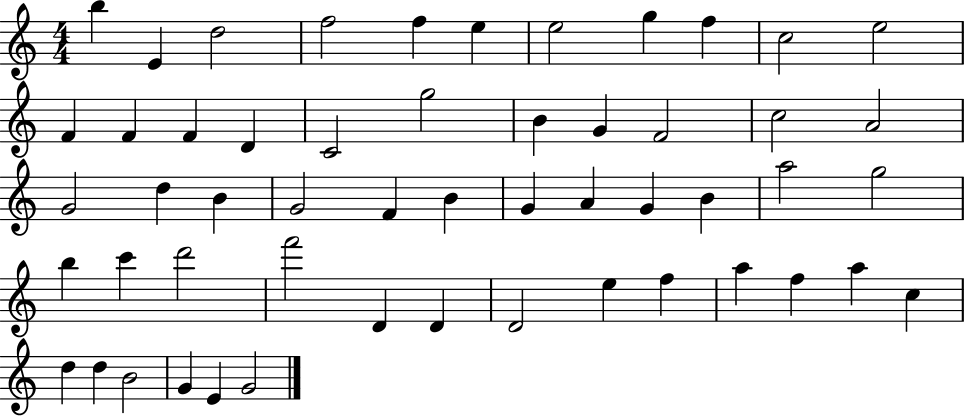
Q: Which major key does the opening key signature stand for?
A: C major